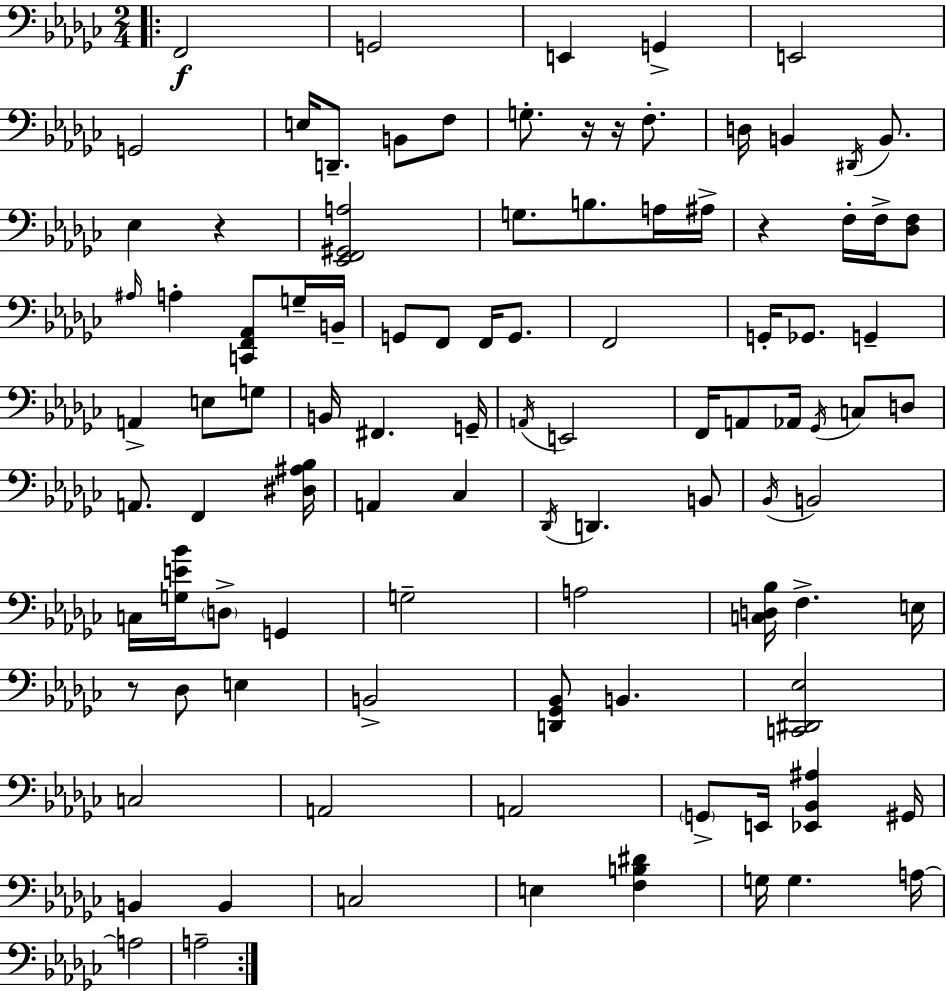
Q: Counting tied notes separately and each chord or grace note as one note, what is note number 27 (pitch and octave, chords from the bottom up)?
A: A3